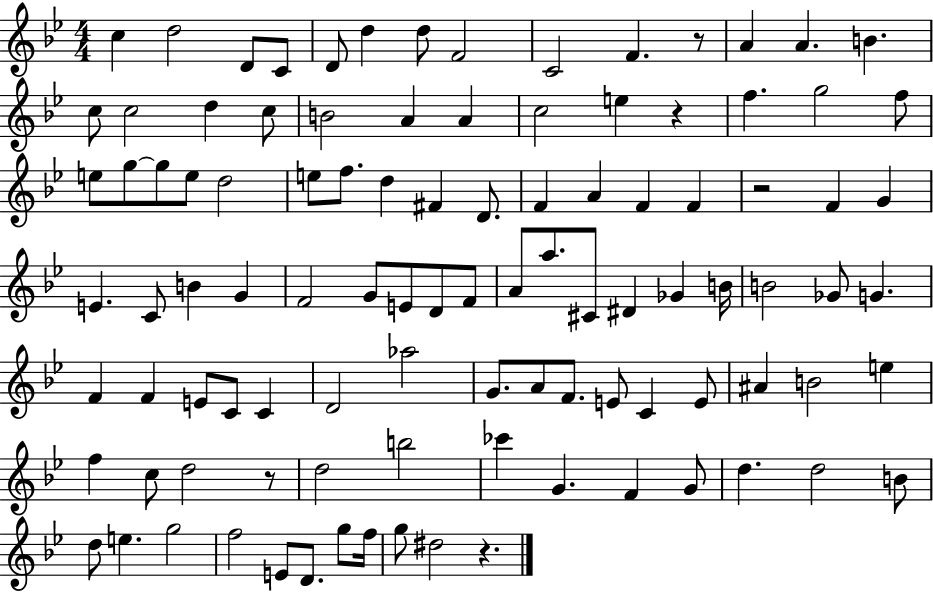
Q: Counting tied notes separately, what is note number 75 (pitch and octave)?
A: E5